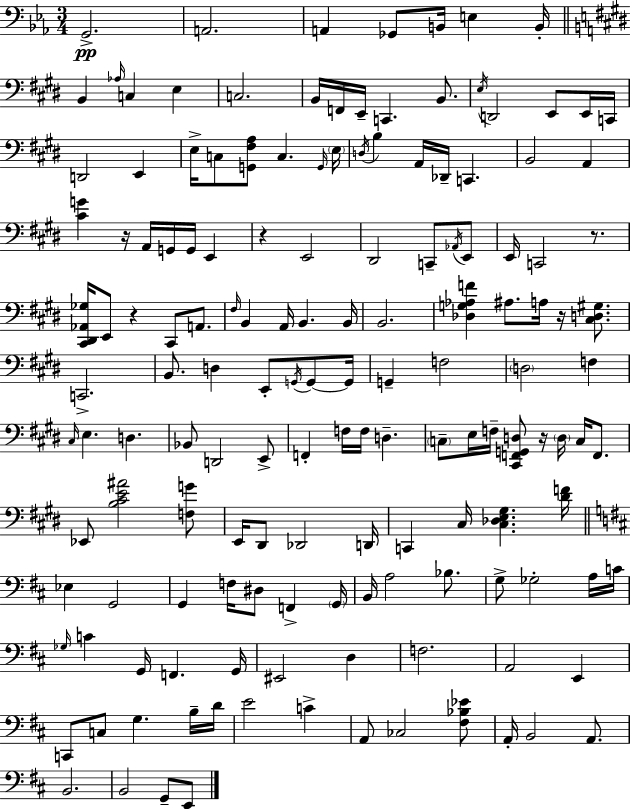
{
  \clef bass
  \numericTimeSignature
  \time 3/4
  \key ees \major
  g,2.->\pp | a,2. | a,4 ges,8 b,16 e4 b,16-. | \bar "||" \break \key e \major b,4 \grace { aes16 } c4 e4 | c2. | b,16 f,16 e,16-- c,4. b,8. | \acciaccatura { e16 } d,2 e,8 e,16 c,16 | \break d,2 e,4 | e16-> c8 <g, fis a>8 c4. \grace { g,16 } \parenthesize e16 | \acciaccatura { d16 } b4 a,16 des,16-- c,4. | b,2 a,4 | \break <cis' g'>4 r16 a,16 g,16 g,16 e,4 | r4 e,2 | dis,2 c,8-- \acciaccatura { aes,16 } e,8 | e,16 c,2 r8. | \break <cis, dis, aes, ges>16 e,8 r4 cis,8 a,8. | \grace { fis16 } b,4 a,16 b,4. b,16 | b,2. | <des g aes f'>4 ais8. a16 r16 <cis d gis>8. | \break c,2.-> | b,8. d4 e,8-. \acciaccatura { g,16 } g,8~ g,16 | g,4-- f2 | \parenthesize d2 f4 | \break \grace { cis16 } e4. d4. | bes,8 d,2 e,8-> | f,4-. f16 f16 d4.-- | \parenthesize c8-- e16 f16-- <cis, f, g, d>8 r16 \parenthesize d16 c16 f,8. | \break ees,8 <b cis' e' ais'>2 <f g'>8 | e,16 dis,8 des,2 d,16 | c,4 cis16 <cis des e gis>4. <dis' f'>16 | \bar "||" \break \key b \minor ees4 g,2 | g,4 f16 dis8 f,4-> \parenthesize g,16 | b,16 a2 bes8. | g8-> ges2-. a16 c'16 | \break \grace { ges16 } c'4 g,16 f,4. g,16 | eis,2 d4 | f2. | a,2 e,4 | \break c,8 c8 g4. b16-- d'16 | e'2 c'4-> | a,8 ces2 <fis bes ees'>8 | a,16-. b,2 a,8. | \break b,2. | b,2 g,8-- e,8 | \bar "|."
}